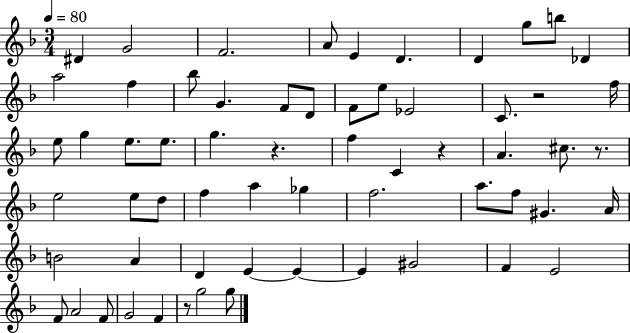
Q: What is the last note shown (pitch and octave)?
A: G5